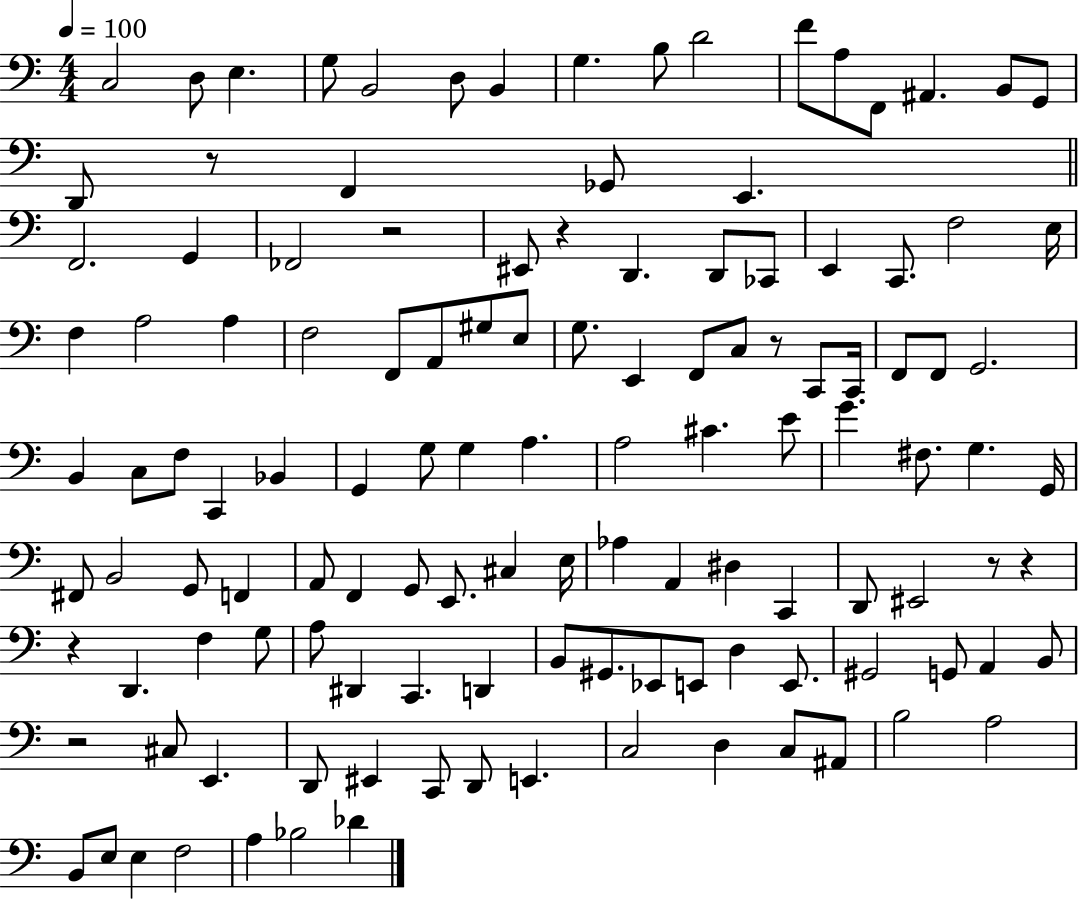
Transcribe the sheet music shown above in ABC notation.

X:1
T:
M:4/4
L:1/8
Q:1/4=100
K:C clef=bass
C,4 D, E,3 | G, B,,4 D, B,,2 | G,3 B, D4 | F A, F,, ^A,,3 B,, G,, |
D,, z F,,2 _G,, E,,3 ||
K:C clef=bass
F,,6 G,,2 | _F,,4 z4 | ^E,, z2 D,,3 D,, _C,, | E,,2 C,,3/2 F,4 E,/2 |
F,2 A,4 A,2 | F,4 F,, A,, ^G, E, | G,3/2 E,,2 F,, C, z C,, C,,/2 | F,, F,, G,,6 |
B,,2 C, F, C,,2 _B,,2 | G,,2 G, G,2 A,3 | A,4 ^C3 E | G3 ^F,3/2 G,3 G,,/2 |
^F,, B,,4 G,, =F,,2 | A,, F,,2 G,, E,,3/2 ^C,2 E,/2 | _A,2 =A,,2 ^D,2 C,,2 | D,, ^E,,4 z z2 |
z2 D,,3 F,2 G, | A, ^D,,2 C,,3 =D,,2 | B,, ^G,,3/2 _E,, =E,, D,2 =E,,3/2 | ^G,,4 =G,, A,,2 B,, |
z4 ^C, E,,3 | D,, ^E,,2 C,, D,, =E,,3 | C,4 D,2 C, ^A,, | B,4 A,4 |
B,, E, E,2 F,4 | A,2 _B,4 _D2 |]